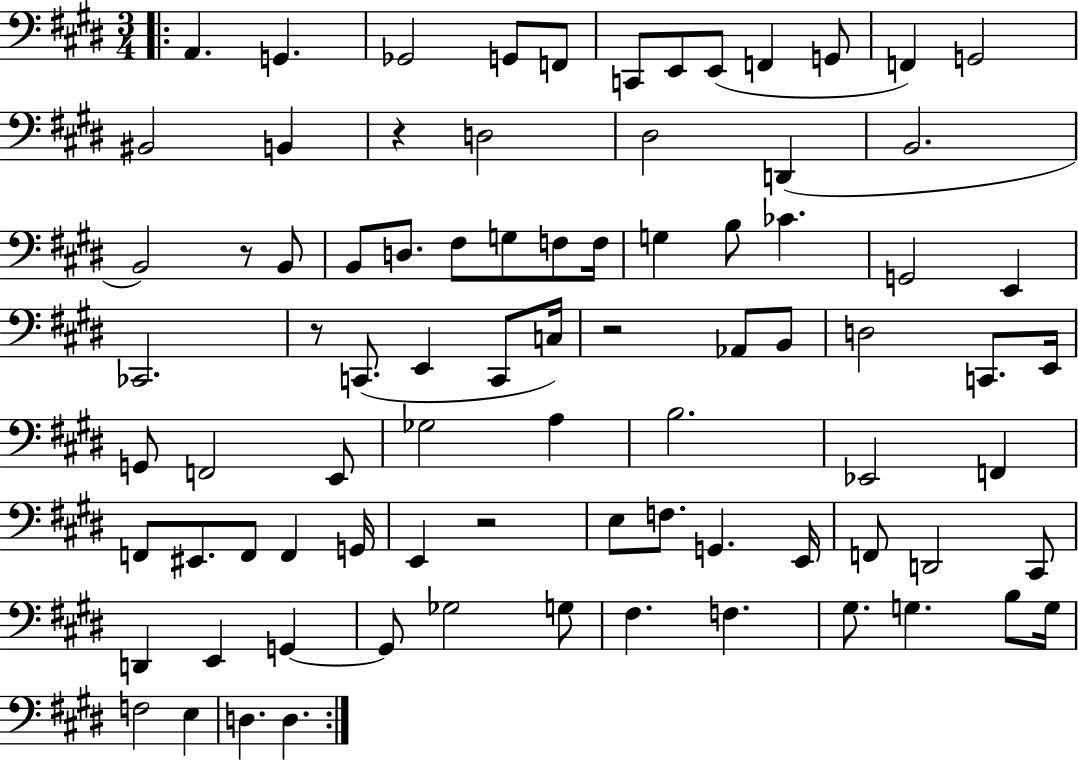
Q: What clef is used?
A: bass